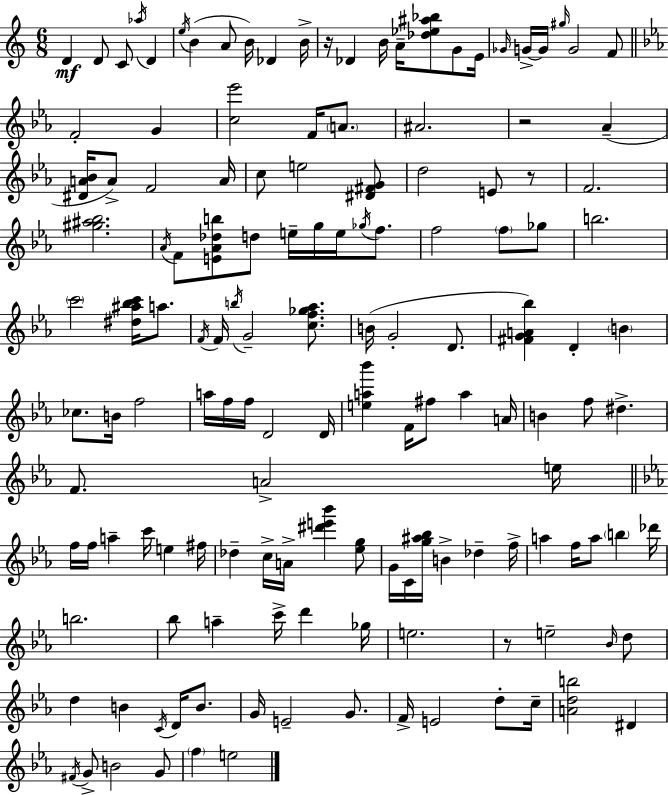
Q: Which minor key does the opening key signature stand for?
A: A minor